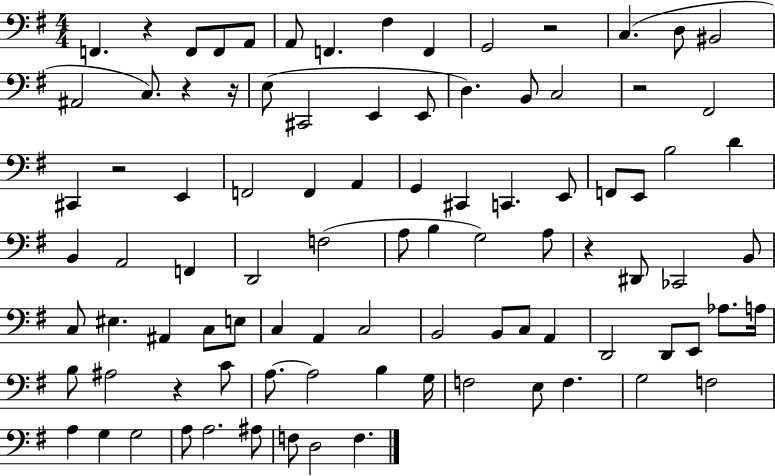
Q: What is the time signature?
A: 4/4